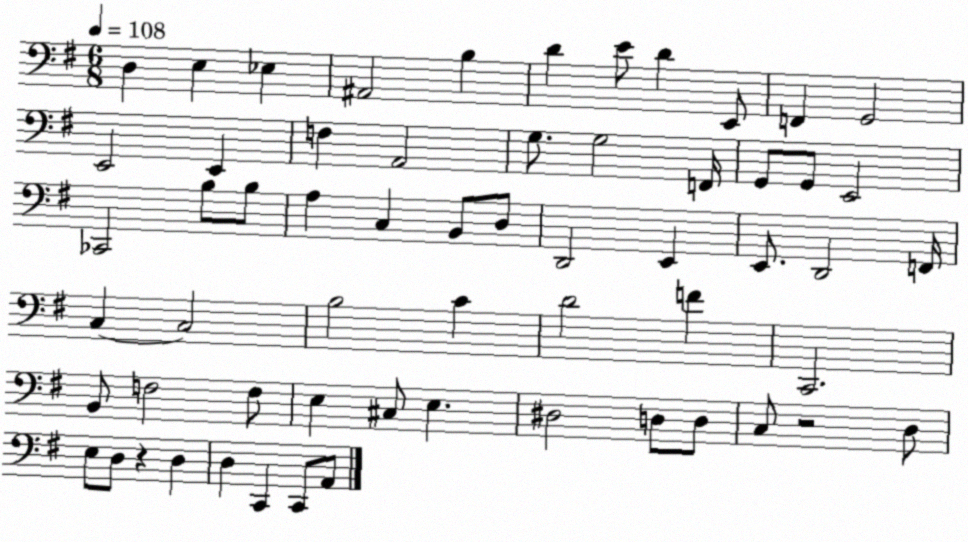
X:1
T:
M:6/8
L:1/8
Q:1/4=108
K:G clef=bass
D,2 E,2 _E,2 | ^A,,4 B,2 | D2 E D2 E,, | =F,,2 G,,4 |
E,,4 E,,2 | =F,2 A,,4 | G,3/2 G,4 =F,,/2 | G,, G,, E,,4 |
_C,,4 B, B, | A,2 C,2 B,, D, | D,,4 E,,2 | E,,3/2 D,,4 =F,,/2 |
C,2- C,4 | B,4 C2 | D4 =F2 | C,,6 |
B,, =F,4 =F, | E,2 ^C, E,3 | ^D,4 =D, =D, | C, z4 D, |
E, D, z2 D,2 | D,2 C,,2 C,, A,, |]